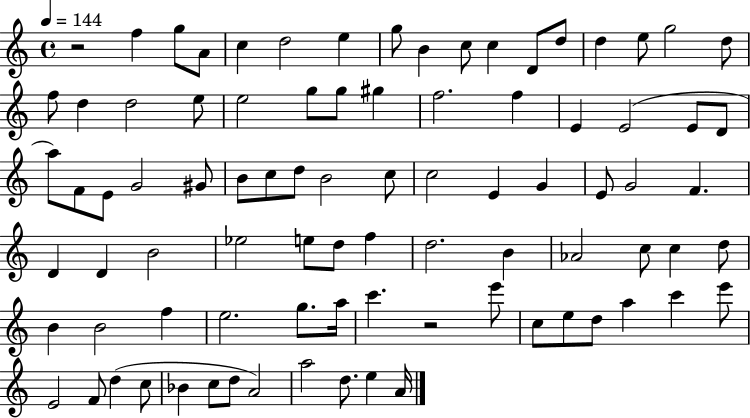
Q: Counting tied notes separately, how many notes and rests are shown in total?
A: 87